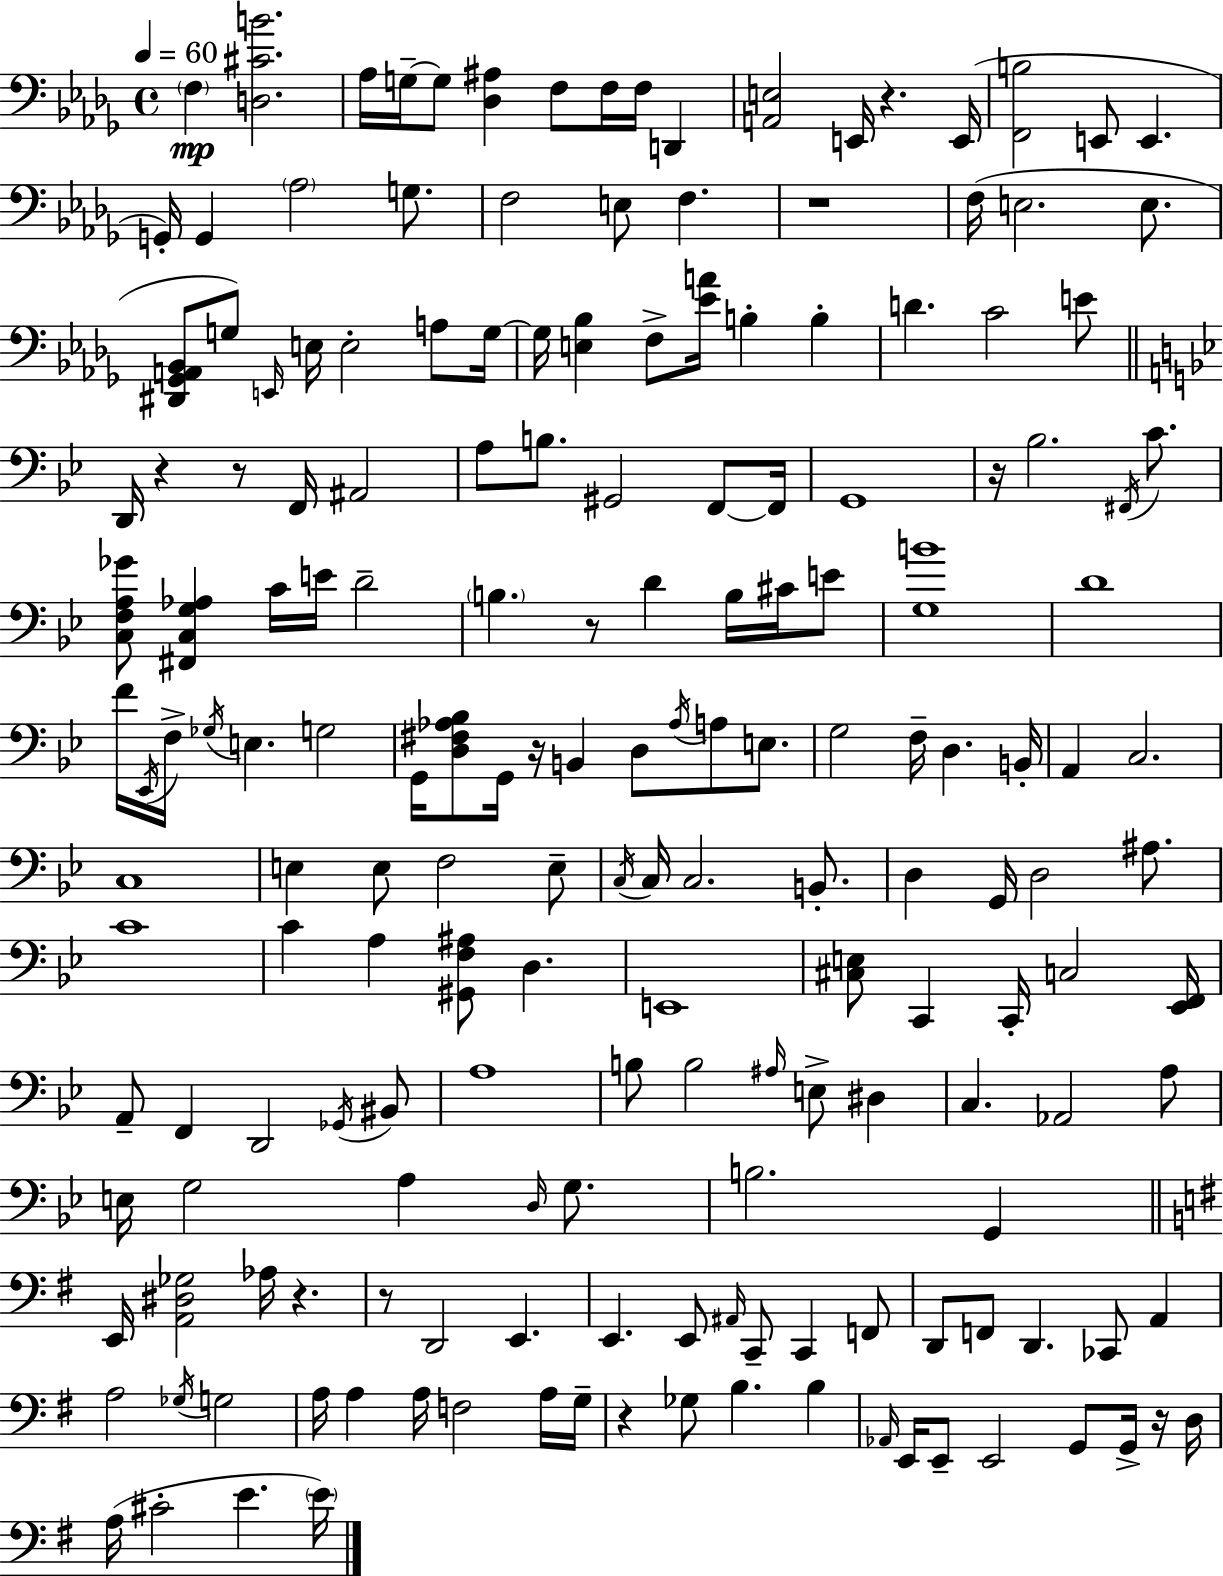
{
  \clef bass
  \time 4/4
  \defaultTimeSignature
  \key bes \minor
  \tempo 4 = 60
  \parenthesize f4\mp <d cis' b'>2. | aes16 g16--~ g8 <des ais>4 f8 f16 f16 d,4 | <a, e>2 e,16 r4. e,16( | <f, b>2 e,8 e,4. | \break g,16-.) g,4 \parenthesize aes2 g8. | f2 e8 f4. | r1 | f16( e2. e8. | \break <dis, ges, a, bes,>8 g8) \grace { e,16 } e16 e2-. a8 g16~ | g16 <e bes>4 f8-> <ees' a'>16 b4-. b4-. | d'4. c'2 e'8 | \bar "||" \break \key g \minor d,16 r4 r8 f,16 ais,2 | a8 b8. gis,2 f,8~ f,16 | g,1 | r16 bes2. \acciaccatura { fis,16 } c'8. | \break <c f a ges'>8 <fis, c g aes>4 c'16 e'16 d'2-- | \parenthesize b4. r8 d'4 b16 cis'16 e'8 | <g b'>1 | d'1 | \break f'16 \acciaccatura { ees,16 } f16-> \acciaccatura { ges16 } e4. g2 | g,16 <d fis aes bes>8 g,16 r16 b,4 d8 \acciaccatura { aes16 } a8 e8. | g2 f16-- d4. b,16-. | a,4 c2. | \break c1 | e4 e8 f2 e8-- | \acciaccatura { c16 } c16 c2. b,8.-. | d4 g,16 d2 ais8. | \break c'1 | c'4 a4 <gis, f ais>8 d4. | e,1 | <cis e>8 c,4 c,16-. c2 <ees, f,>16 | \break a,8-- f,4 d,2 \acciaccatura { ges,16 } bis,8 | a1 | b8 b2 \grace { ais16 } e8-> dis4 | c4. aes,2 a8 | \break e16 g2 a4 \grace { d16 } g8. | b2. g,4 | \bar "||" \break \key g \major e,16 <a, dis ges>2 aes16 r4. | r8 d,2 e,4. | e,4. e,8 \grace { ais,16 } c,8-- c,4 f,8 | d,8 f,8 d,4. ces,8 a,4 | \break a2 \acciaccatura { ges16 } g2 | a16 a4 a16 f2 a16 g16-- | r4 ges8 b4. b4 | \grace { aes,16 } e,16 e,8-- e,2 g,8 g,16-> r16 d16 | \break a16( cis'2-. e'4. \parenthesize e'16) | \bar "|."
}